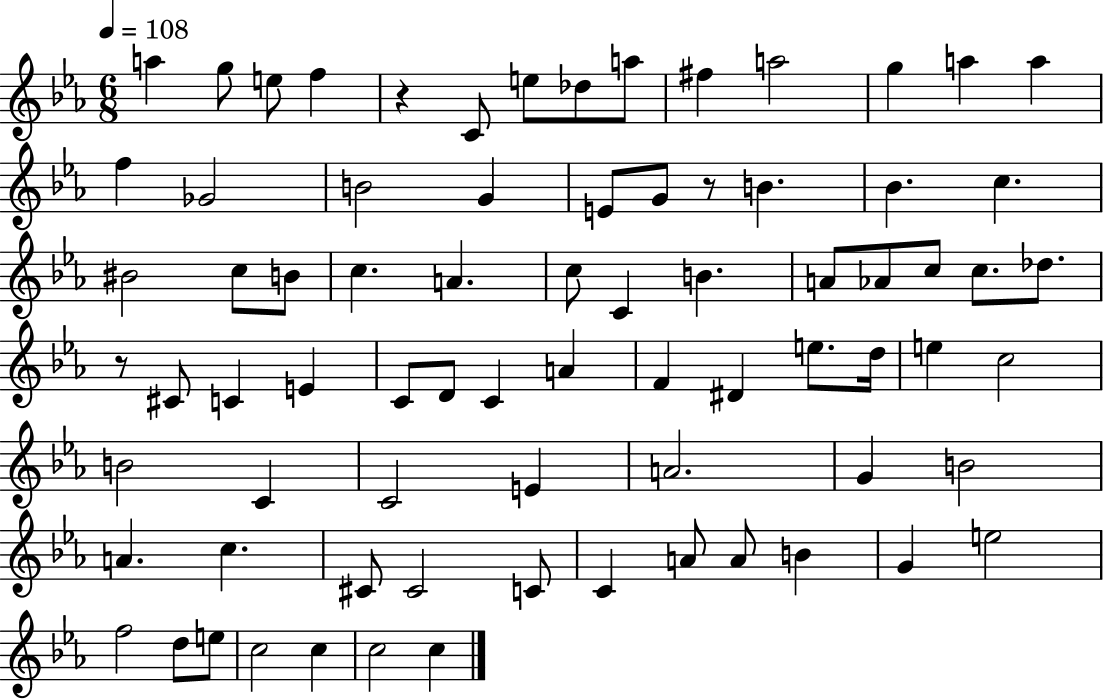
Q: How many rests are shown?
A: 3